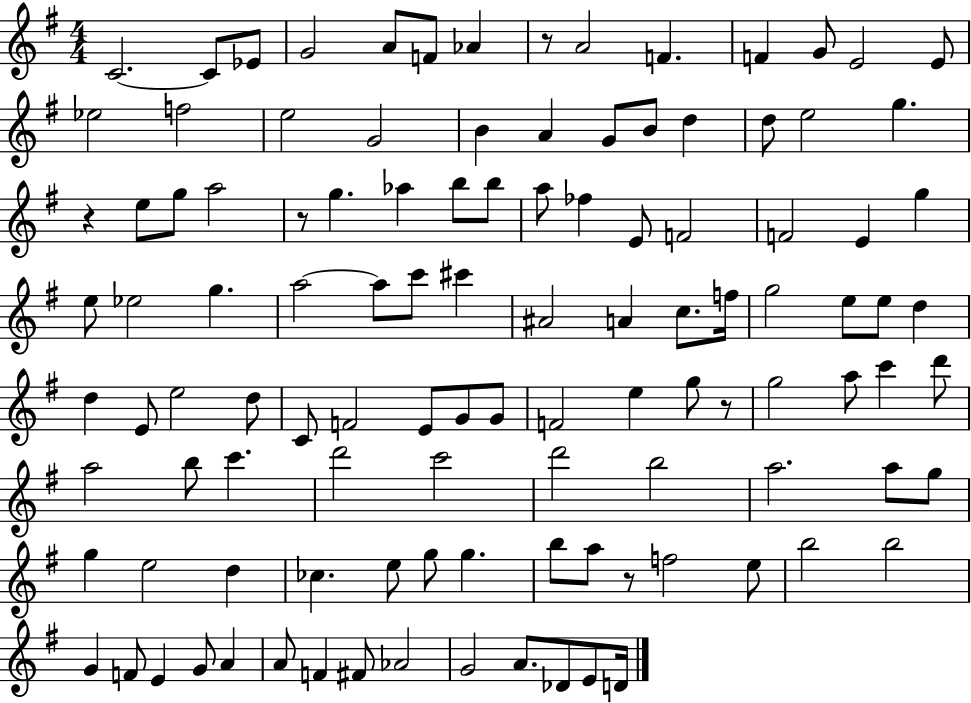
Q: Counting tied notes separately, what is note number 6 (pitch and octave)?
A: F4